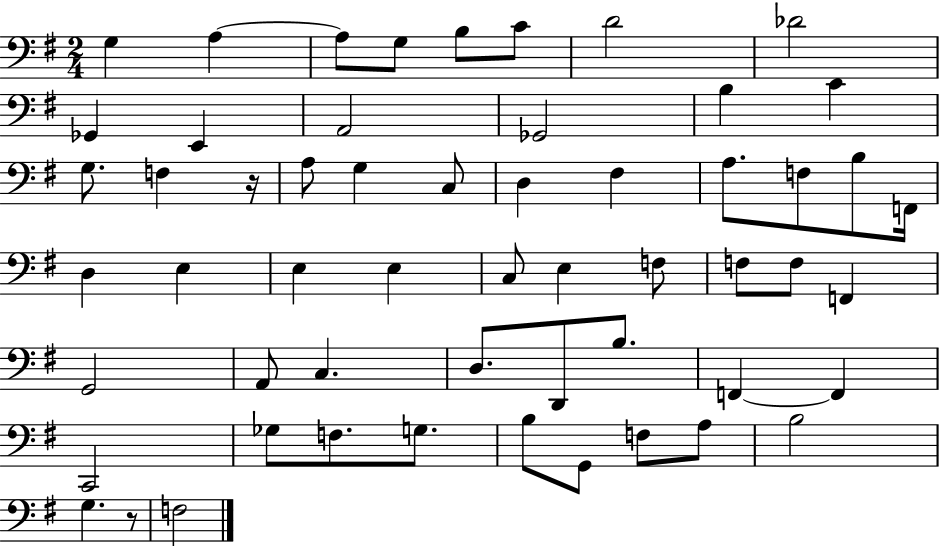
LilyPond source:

{
  \clef bass
  \numericTimeSignature
  \time 2/4
  \key g \major
  g4 a4~ | a8 g8 b8 c'8 | d'2 | des'2 | \break ges,4 e,4 | a,2 | ges,2 | b4 c'4 | \break g8. f4 r16 | a8 g4 c8 | d4 fis4 | a8. f8 b8 f,16 | \break d4 e4 | e4 e4 | c8 e4 f8 | f8 f8 f,4 | \break g,2 | a,8 c4. | d8. d,8 b8. | f,4~ f,4 | \break c,2 | ges8 f8. g8. | b8 g,8 f8 a8 | b2 | \break g4. r8 | f2 | \bar "|."
}